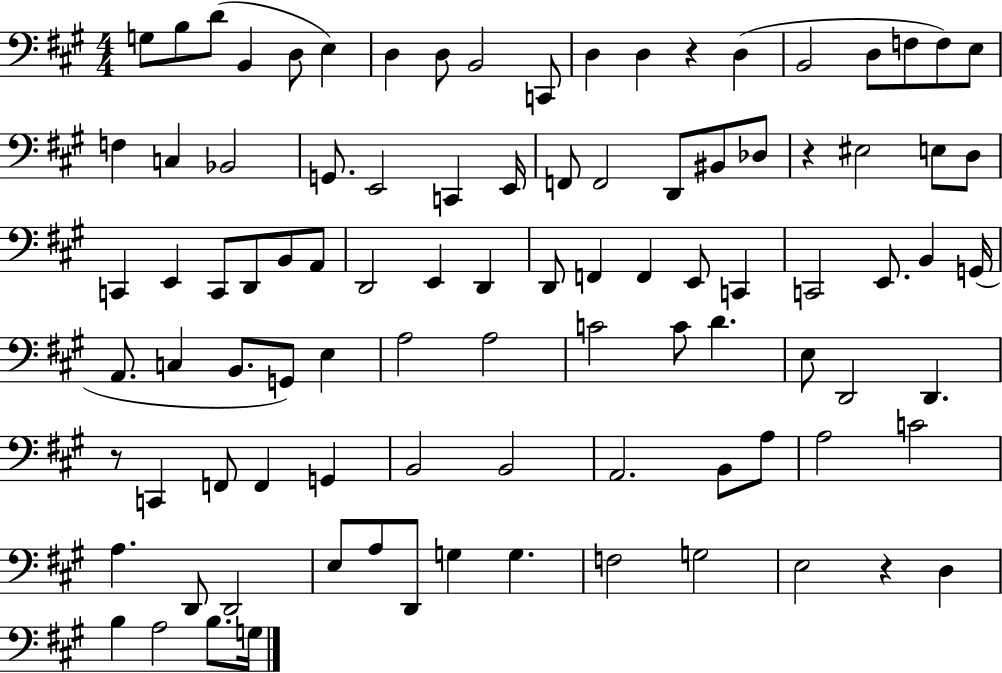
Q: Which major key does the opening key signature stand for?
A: A major